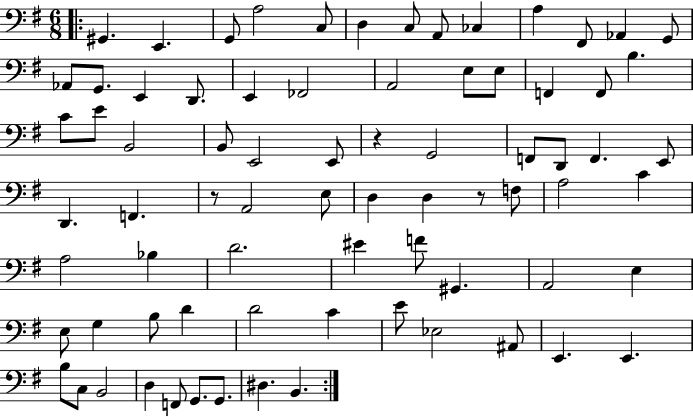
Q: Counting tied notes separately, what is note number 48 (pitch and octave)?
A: D4